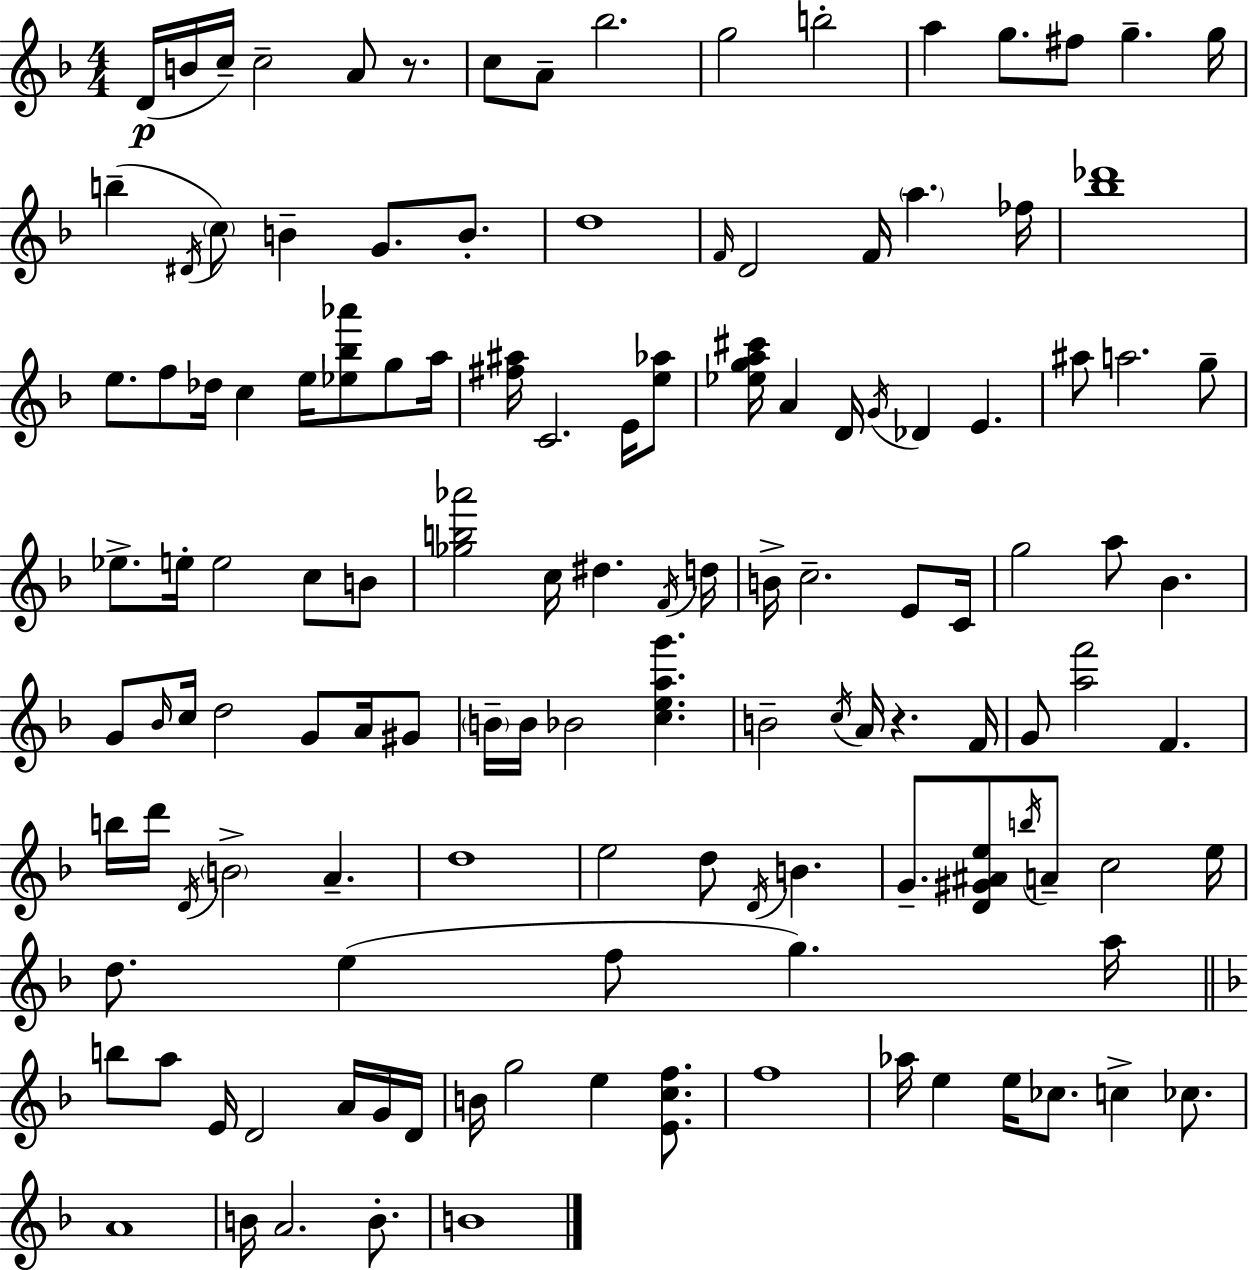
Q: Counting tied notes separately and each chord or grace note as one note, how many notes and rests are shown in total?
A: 130